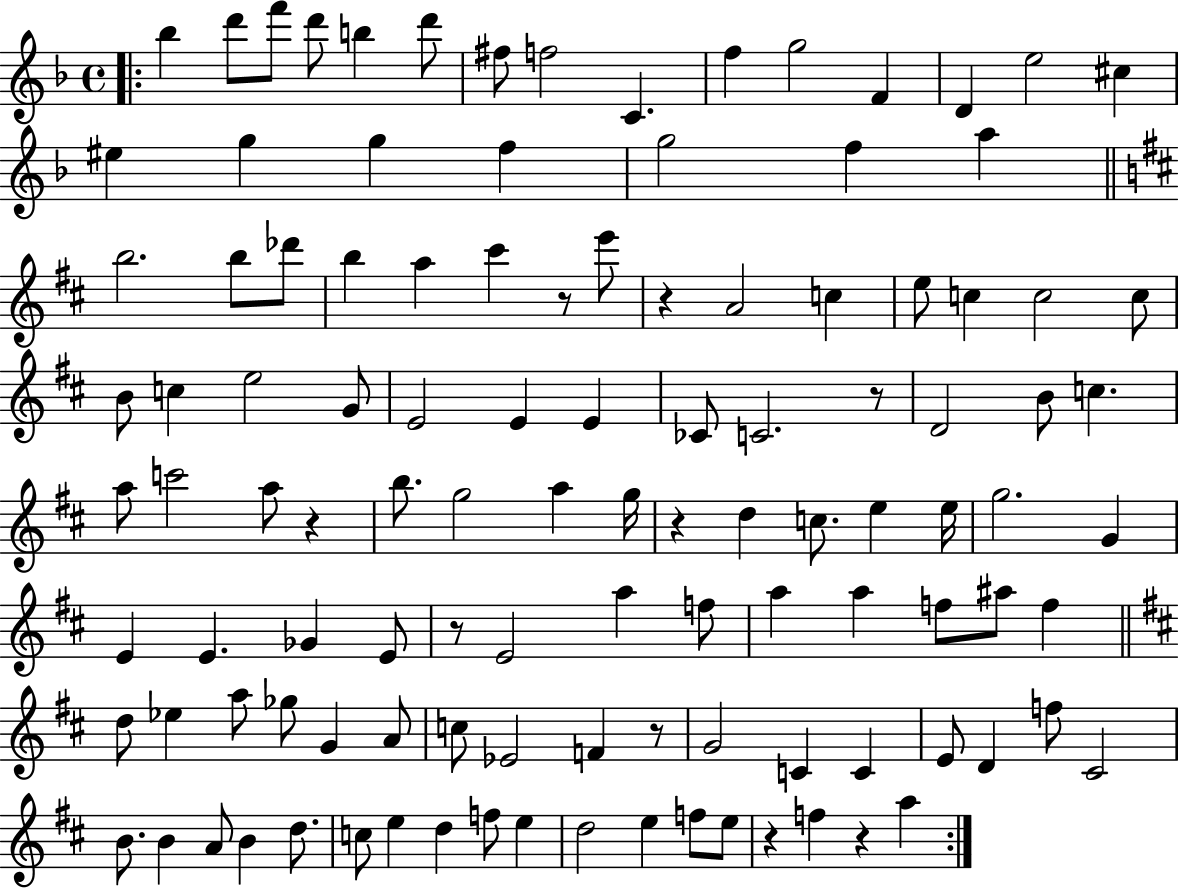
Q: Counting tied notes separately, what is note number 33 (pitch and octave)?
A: C5